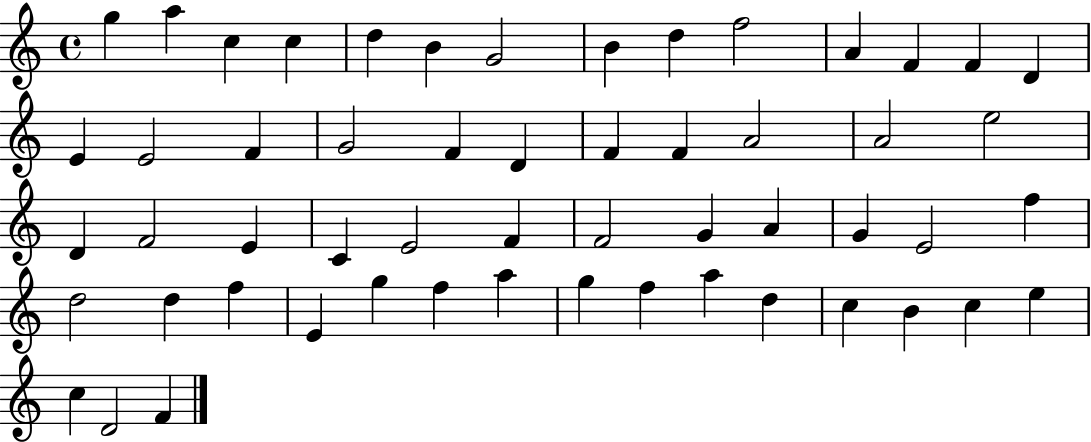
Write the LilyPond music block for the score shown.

{
  \clef treble
  \time 4/4
  \defaultTimeSignature
  \key c \major
  g''4 a''4 c''4 c''4 | d''4 b'4 g'2 | b'4 d''4 f''2 | a'4 f'4 f'4 d'4 | \break e'4 e'2 f'4 | g'2 f'4 d'4 | f'4 f'4 a'2 | a'2 e''2 | \break d'4 f'2 e'4 | c'4 e'2 f'4 | f'2 g'4 a'4 | g'4 e'2 f''4 | \break d''2 d''4 f''4 | e'4 g''4 f''4 a''4 | g''4 f''4 a''4 d''4 | c''4 b'4 c''4 e''4 | \break c''4 d'2 f'4 | \bar "|."
}